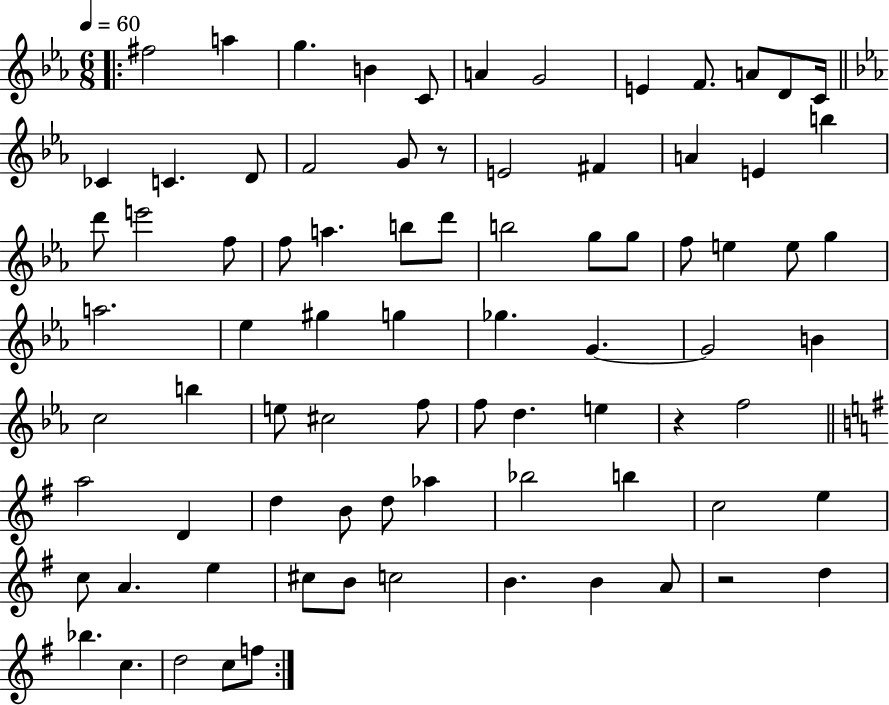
F#5/h A5/q G5/q. B4/q C4/e A4/q G4/h E4/q F4/e. A4/e D4/e C4/s Cb4/q C4/q. D4/e F4/h G4/e R/e E4/h F#4/q A4/q E4/q B5/q D6/e E6/h F5/e F5/e A5/q. B5/e D6/e B5/h G5/e G5/e F5/e E5/q E5/e G5/q A5/h. Eb5/q G#5/q G5/q Gb5/q. G4/q. G4/h B4/q C5/h B5/q E5/e C#5/h F5/e F5/e D5/q. E5/q R/q F5/h A5/h D4/q D5/q B4/e D5/e Ab5/q Bb5/h B5/q C5/h E5/q C5/e A4/q. E5/q C#5/e B4/e C5/h B4/q. B4/q A4/e R/h D5/q Bb5/q. C5/q. D5/h C5/e F5/e